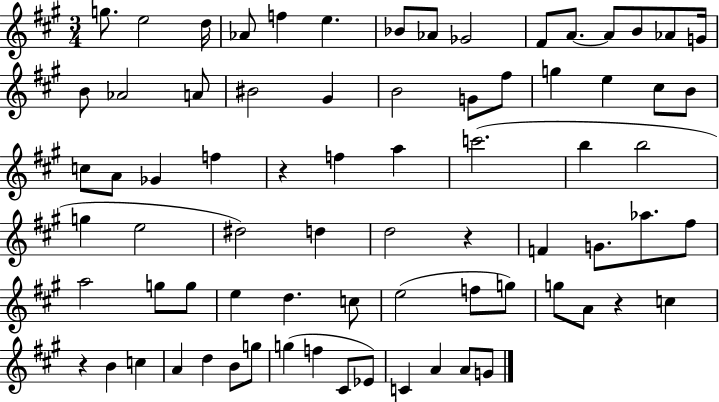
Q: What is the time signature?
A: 3/4